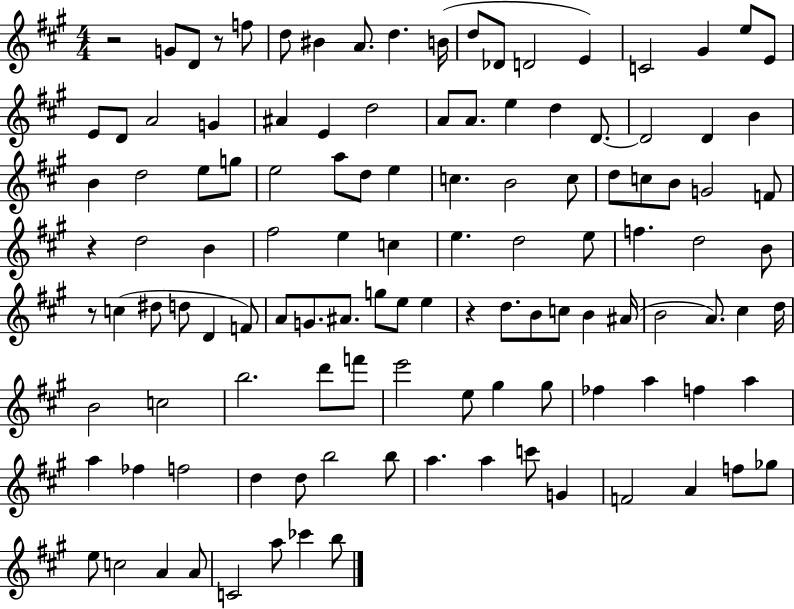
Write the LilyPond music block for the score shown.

{
  \clef treble
  \numericTimeSignature
  \time 4/4
  \key a \major
  r2 g'8 d'8 r8 f''8 | d''8 bis'4 a'8. d''4. b'16( | d''8 des'8 d'2 e'4) | c'2 gis'4 e''8 e'8 | \break e'8 d'8 a'2 g'4 | ais'4 e'4 d''2 | a'8 a'8. e''4 d''4 d'8.~ | d'2 d'4 b'4 | \break b'4 d''2 e''8 g''8 | e''2 a''8 d''8 e''4 | c''4. b'2 c''8 | d''8 c''8 b'8 g'2 f'8 | \break r4 d''2 b'4 | fis''2 e''4 c''4 | e''4. d''2 e''8 | f''4. d''2 b'8 | \break r8 c''4( dis''8 d''8 d'4 f'8) | a'8 g'8. ais'8. g''8 e''8 e''4 | r4 d''8. b'8 c''8 b'4 ais'16( | b'2 a'8.) cis''4 d''16 | \break b'2 c''2 | b''2. d'''8 f'''8 | e'''2 e''8 gis''4 gis''8 | fes''4 a''4 f''4 a''4 | \break a''4 fes''4 f''2 | d''4 d''8 b''2 b''8 | a''4. a''4 c'''8 g'4 | f'2 a'4 f''8 ges''8 | \break e''8 c''2 a'4 a'8 | c'2 a''8 ces'''4 b''8 | \bar "|."
}